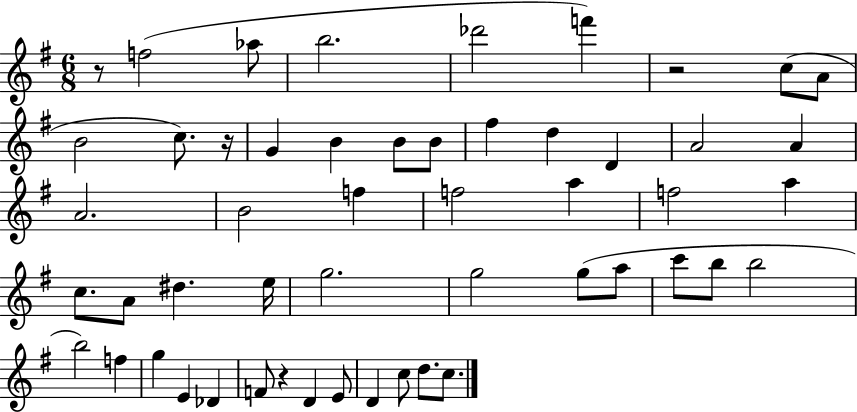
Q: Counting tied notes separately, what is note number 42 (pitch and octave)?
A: F4